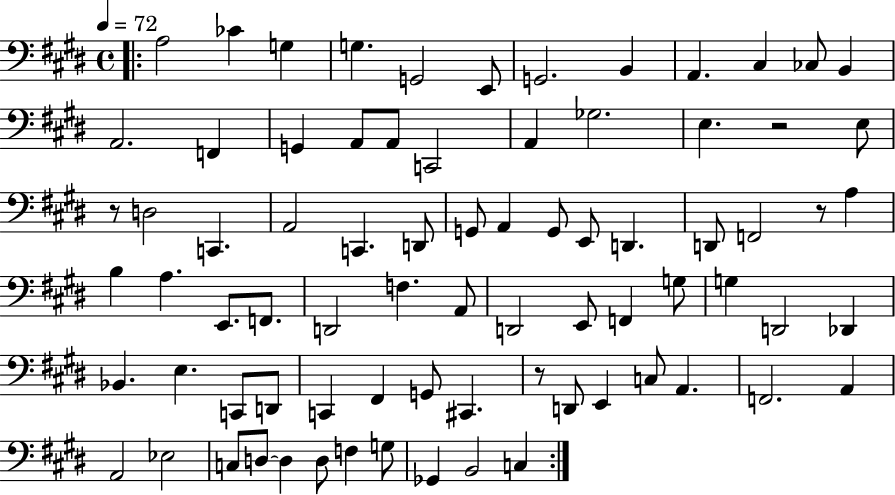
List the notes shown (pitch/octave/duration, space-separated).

A3/h Cb4/q G3/q G3/q. G2/h E2/e G2/h. B2/q A2/q. C#3/q Cb3/e B2/q A2/h. F2/q G2/q A2/e A2/e C2/h A2/q Gb3/h. E3/q. R/h E3/e R/e D3/h C2/q. A2/h C2/q. D2/e G2/e A2/q G2/e E2/e D2/q. D2/e F2/h R/e A3/q B3/q A3/q. E2/e. F2/e. D2/h F3/q. A2/e D2/h E2/e F2/q G3/e G3/q D2/h Db2/q Bb2/q. E3/q. C2/e D2/e C2/q F#2/q G2/e C#2/q. R/e D2/e E2/q C3/e A2/q. F2/h. A2/q A2/h Eb3/h C3/e D3/e D3/q D3/e F3/q G3/e Gb2/q B2/h C3/q